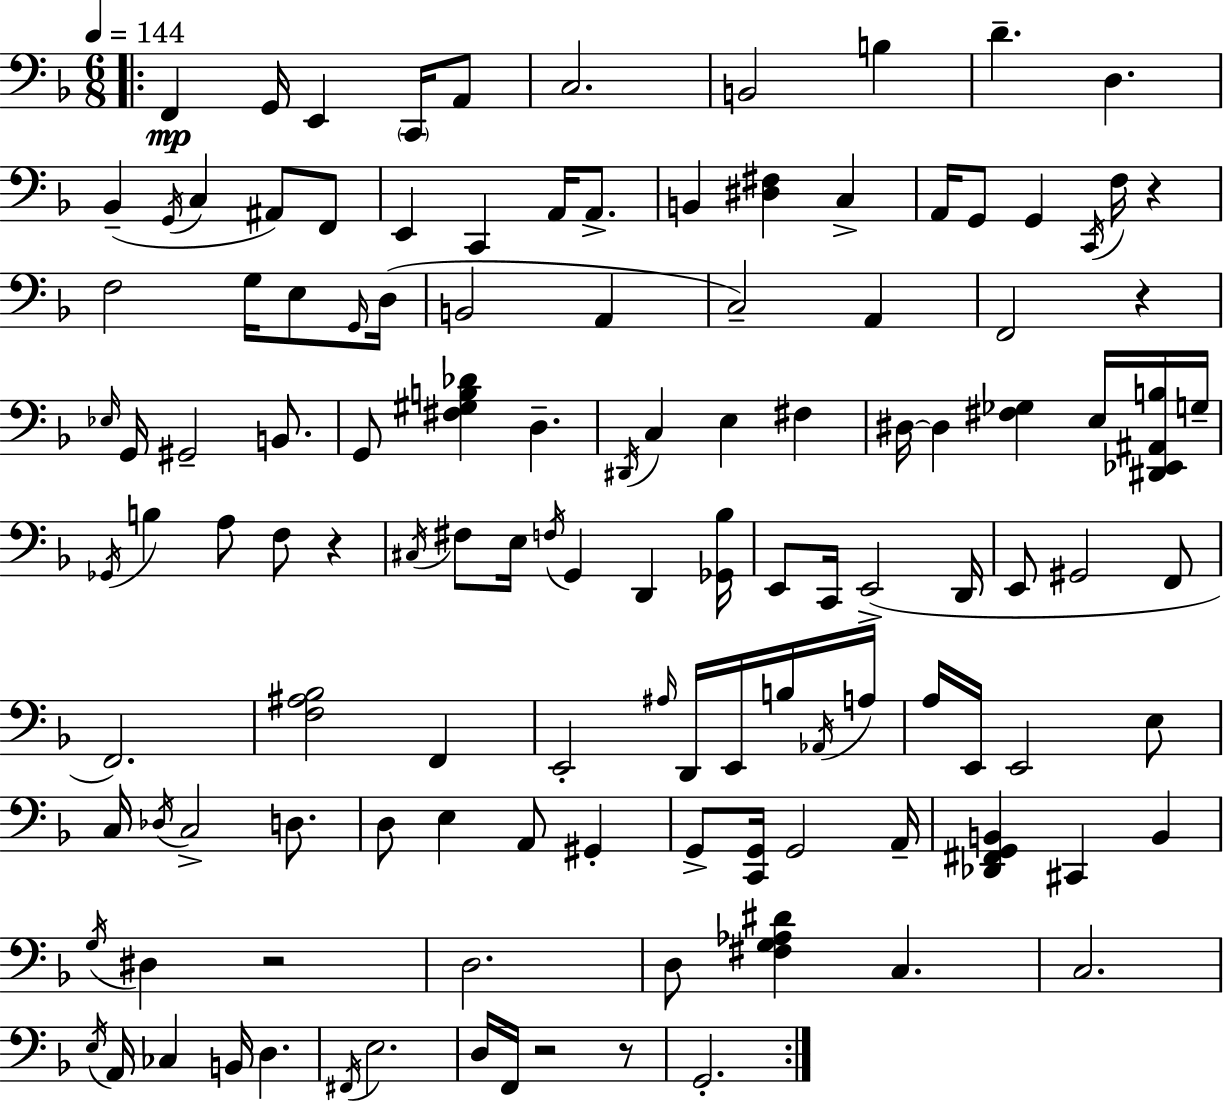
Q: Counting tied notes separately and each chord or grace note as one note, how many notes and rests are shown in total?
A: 124